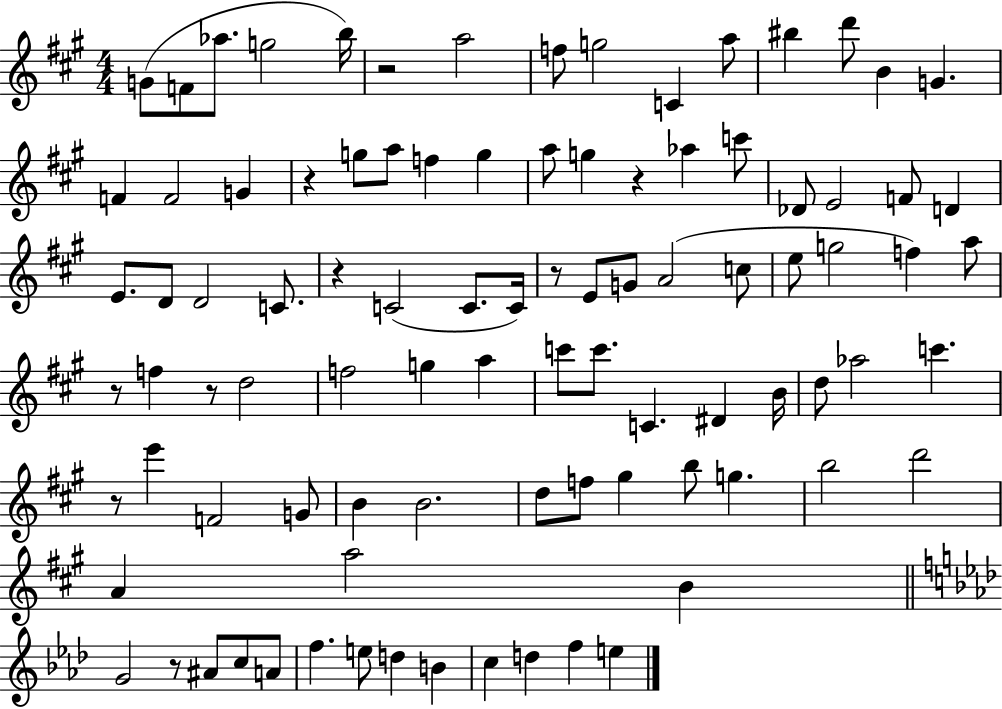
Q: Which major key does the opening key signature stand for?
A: A major